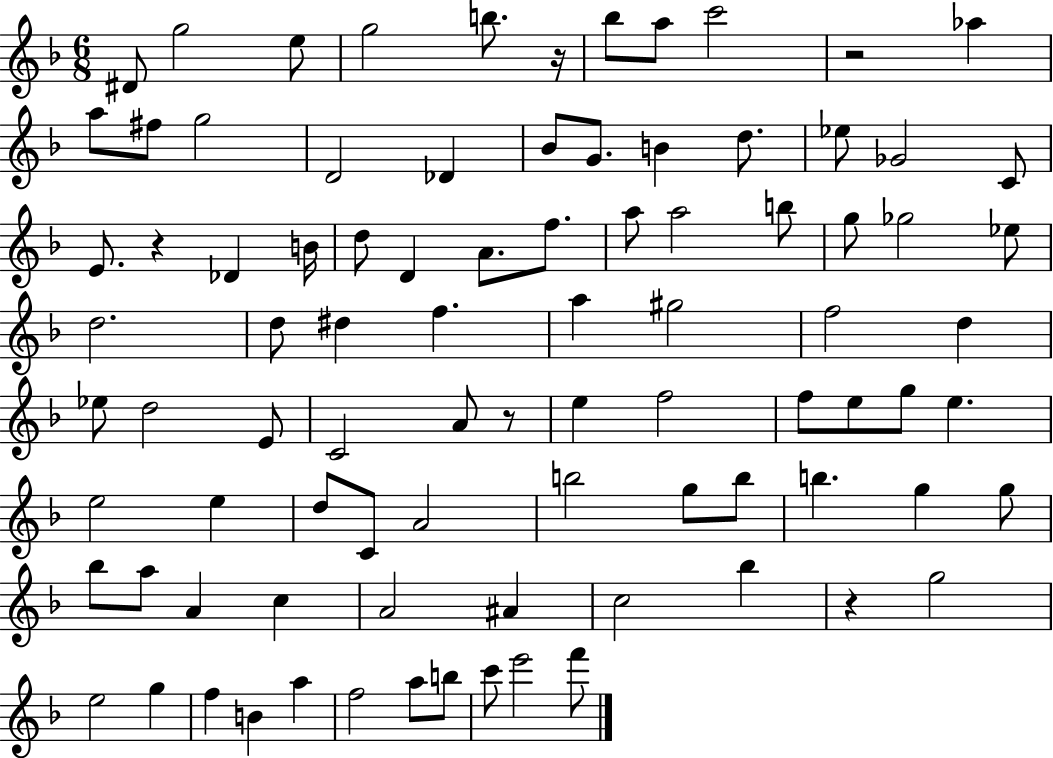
D#4/e G5/h E5/e G5/h B5/e. R/s Bb5/e A5/e C6/h R/h Ab5/q A5/e F#5/e G5/h D4/h Db4/q Bb4/e G4/e. B4/q D5/e. Eb5/e Gb4/h C4/e E4/e. R/q Db4/q B4/s D5/e D4/q A4/e. F5/e. A5/e A5/h B5/e G5/e Gb5/h Eb5/e D5/h. D5/e D#5/q F5/q. A5/q G#5/h F5/h D5/q Eb5/e D5/h E4/e C4/h A4/e R/e E5/q F5/h F5/e E5/e G5/e E5/q. E5/h E5/q D5/e C4/e A4/h B5/h G5/e B5/e B5/q. G5/q G5/e Bb5/e A5/e A4/q C5/q A4/h A#4/q C5/h Bb5/q R/q G5/h E5/h G5/q F5/q B4/q A5/q F5/h A5/e B5/e C6/e E6/h F6/e